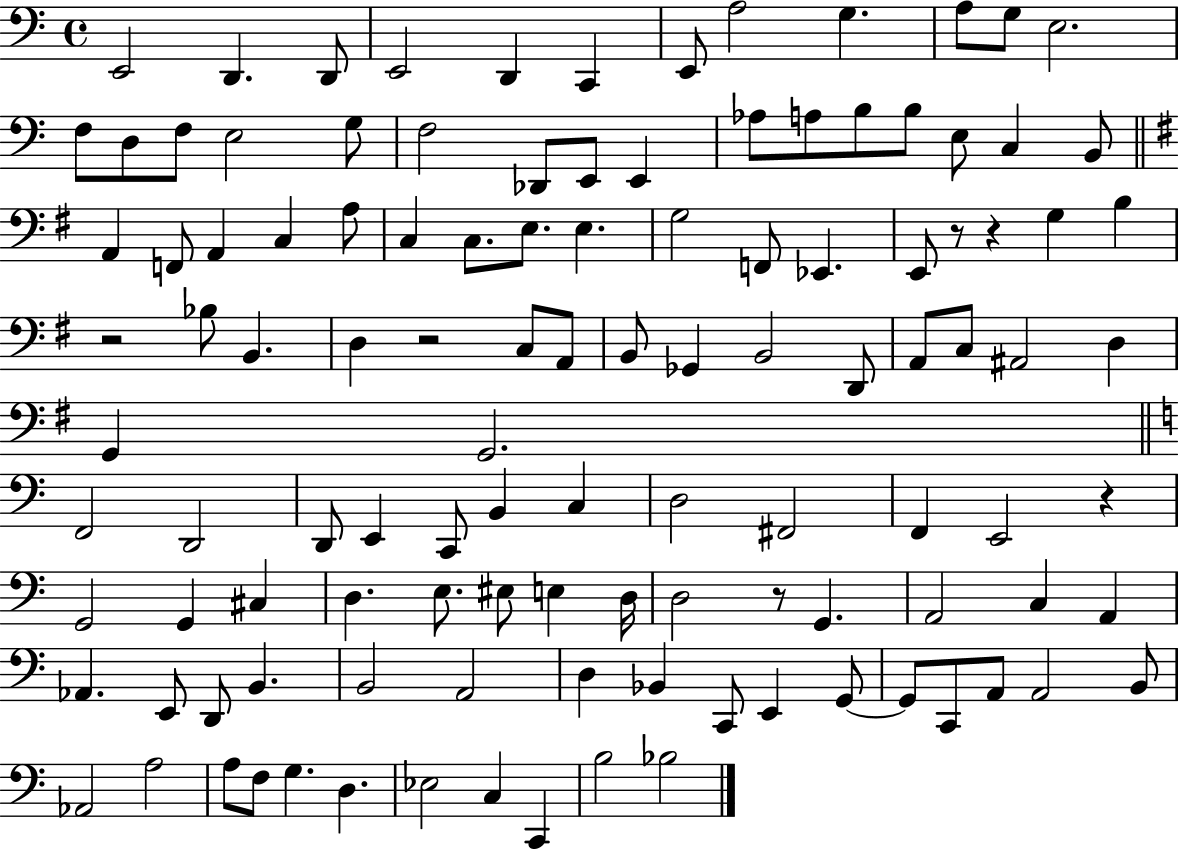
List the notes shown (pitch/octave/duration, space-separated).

E2/h D2/q. D2/e E2/h D2/q C2/q E2/e A3/h G3/q. A3/e G3/e E3/h. F3/e D3/e F3/e E3/h G3/e F3/h Db2/e E2/e E2/q Ab3/e A3/e B3/e B3/e E3/e C3/q B2/e A2/q F2/e A2/q C3/q A3/e C3/q C3/e. E3/e. E3/q. G3/h F2/e Eb2/q. E2/e R/e R/q G3/q B3/q R/h Bb3/e B2/q. D3/q R/h C3/e A2/e B2/e Gb2/q B2/h D2/e A2/e C3/e A#2/h D3/q G2/q G2/h. F2/h D2/h D2/e E2/q C2/e B2/q C3/q D3/h F#2/h F2/q E2/h R/q G2/h G2/q C#3/q D3/q. E3/e. E#3/e E3/q D3/s D3/h R/e G2/q. A2/h C3/q A2/q Ab2/q. E2/e D2/e B2/q. B2/h A2/h D3/q Bb2/q C2/e E2/q G2/e G2/e C2/e A2/e A2/h B2/e Ab2/h A3/h A3/e F3/e G3/q. D3/q. Eb3/h C3/q C2/q B3/h Bb3/h